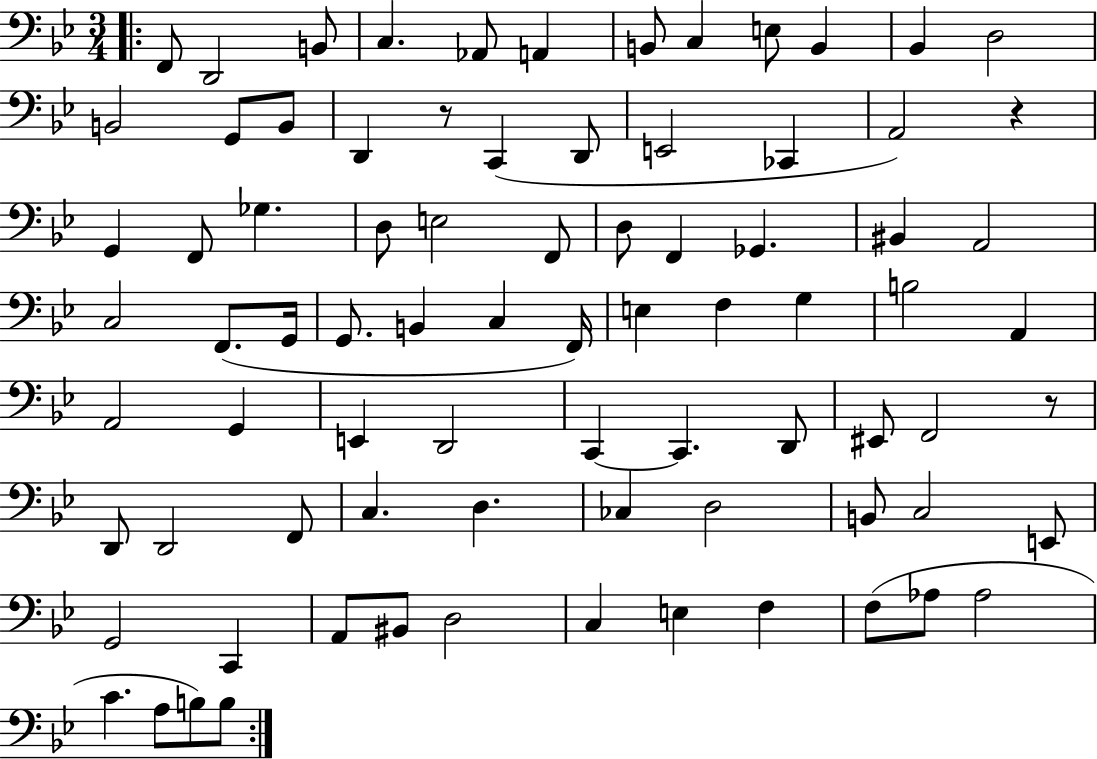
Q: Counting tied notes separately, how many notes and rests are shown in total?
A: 81